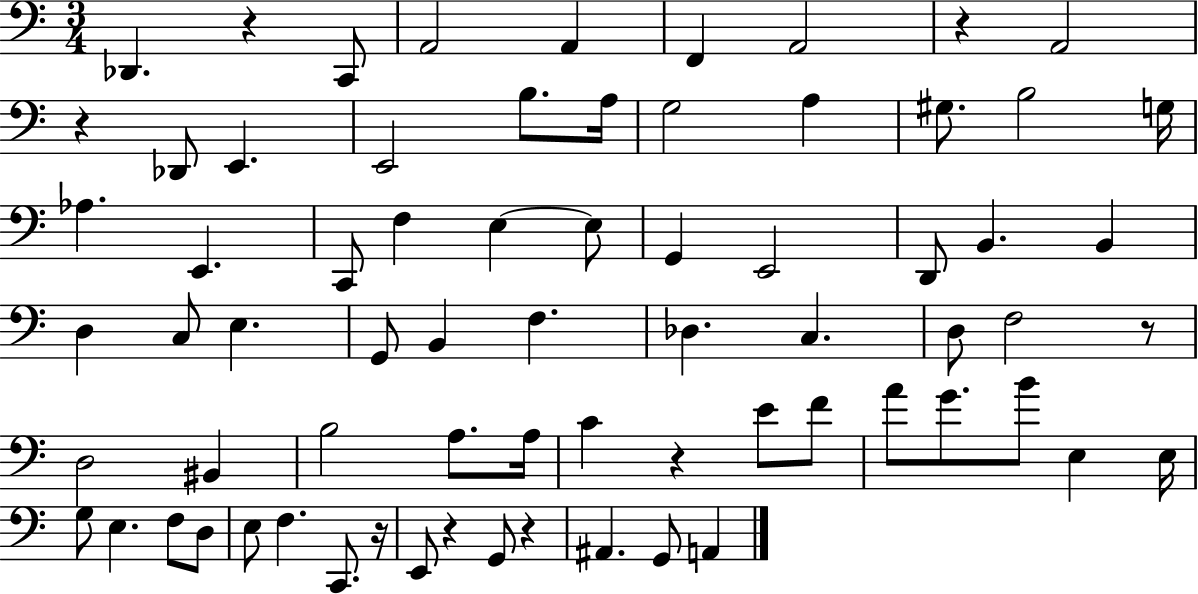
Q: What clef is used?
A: bass